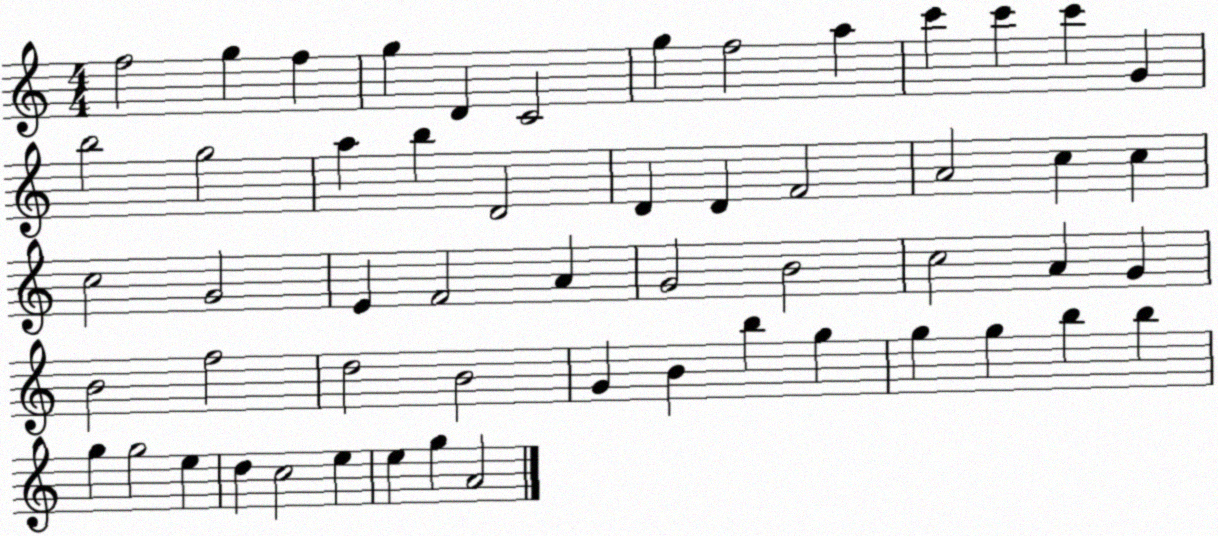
X:1
T:
M:4/4
L:1/8
K:C
f4 g2 f2 | g2 D2 C4 | g2 f4 a2 | c'2 c'2 c'2 G2 |
b4 g4 | a2 b2 D4 | D2 D2 F4 | A4 c2 c2 |
c4 G4 | E2 F4 A2 | G4 B4 | c4 A2 G2 |
B4 f4 | d4 B4 | G2 B2 b2 g2 | g2 g2 b2 b2 |
g2 g4 e2 | d2 c4 e2 | e2 g2 A4 |]